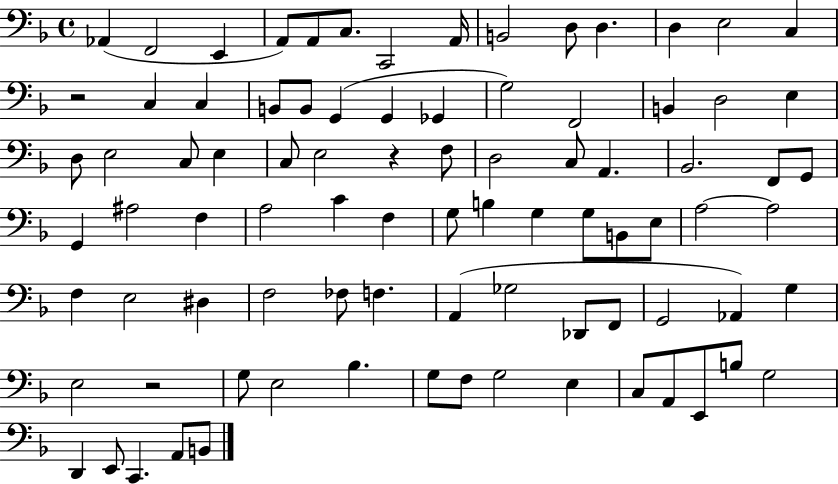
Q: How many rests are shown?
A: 3